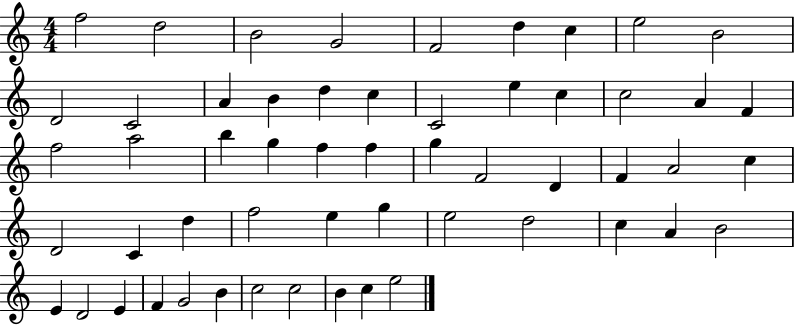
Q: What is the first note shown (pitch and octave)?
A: F5